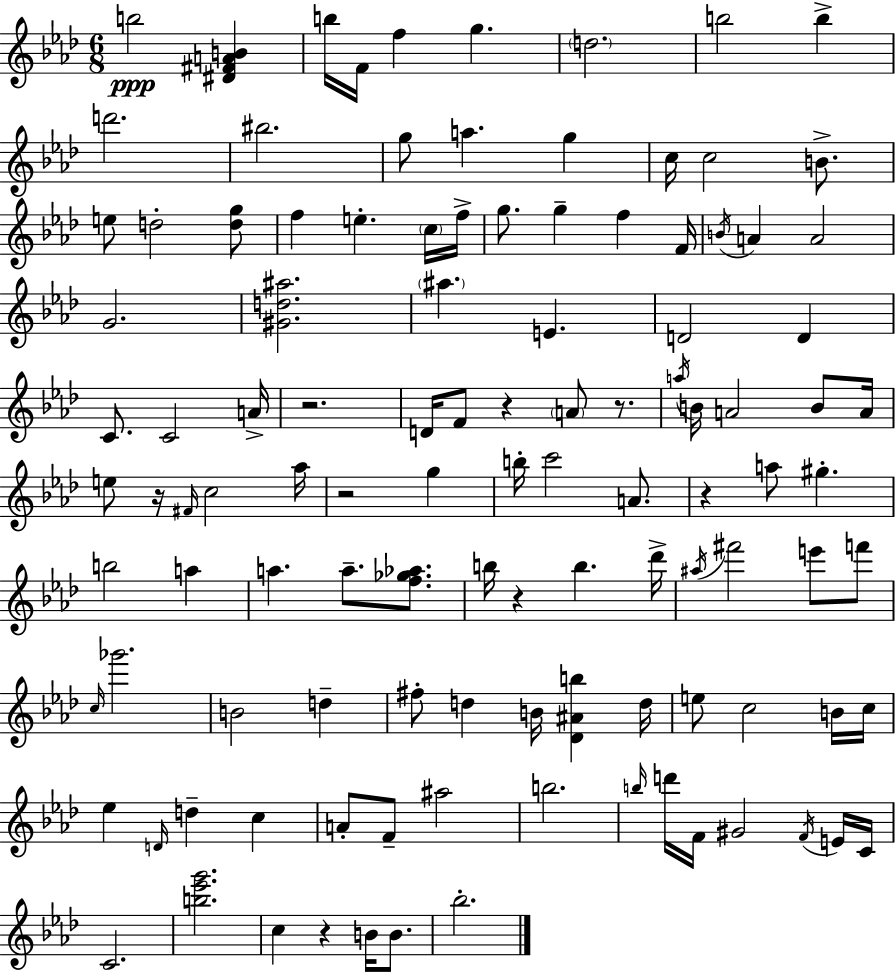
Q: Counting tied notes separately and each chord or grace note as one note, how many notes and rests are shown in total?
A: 112